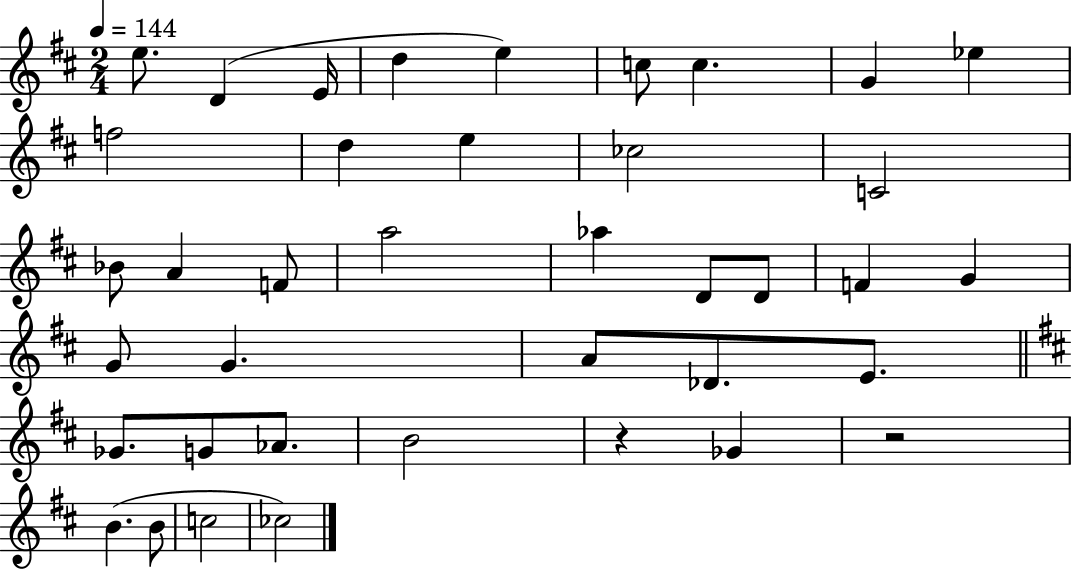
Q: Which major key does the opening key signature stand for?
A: D major